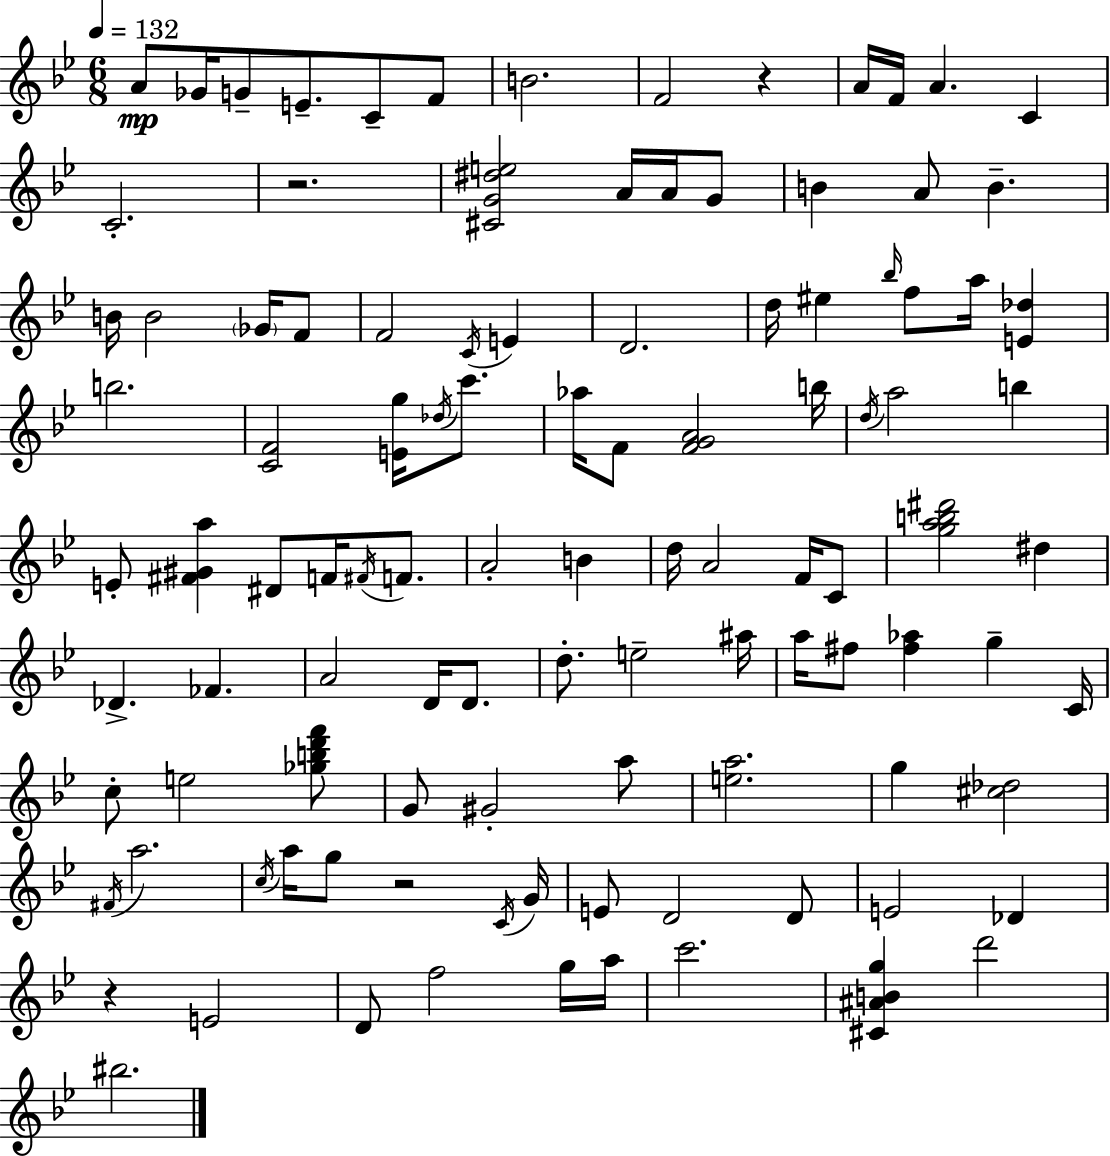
{
  \clef treble
  \numericTimeSignature
  \time 6/8
  \key g \minor
  \tempo 4 = 132
  a'8\mp ges'16 g'8-- e'8.-- c'8-- f'8 | b'2. | f'2 r4 | a'16 f'16 a'4. c'4 | \break c'2.-. | r2. | <cis' g' dis'' e''>2 a'16 a'16 g'8 | b'4 a'8 b'4.-- | \break b'16 b'2 \parenthesize ges'16 f'8 | f'2 \acciaccatura { c'16 } e'4 | d'2. | d''16 eis''4 \grace { bes''16 } f''8 a''16 <e' des''>4 | \break b''2. | <c' f'>2 <e' g''>16 \acciaccatura { des''16 } c'''8. | aes''16 f'8 <f' g' a'>2 b''16 | \acciaccatura { d''16 } a''2 b''4 | \break e'8-. <fis' gis' a''>4 dis'8 f'16 \acciaccatura { fis'16 } f'8. | a'2-. b'4 | d''16 a'2 f'16 c'8 | <g'' a'' b'' dis'''>2 dis''4 | \break des'4.-> fes'4. | a'2 d'16 d'8. | d''8.-. e''2-- ais''16 | a''16 fis''8 <fis'' aes''>4 g''4-- c'16 | \break c''8-. e''2 <ges'' b'' d''' f'''>8 | g'8 gis'2-. a''8 | <e'' a''>2. | g''4 <cis'' des''>2 | \break \acciaccatura { fis'16 } a''2. | \acciaccatura { c''16 } a''16 g''8 r2 \acciaccatura { c'16 } g'16 | e'8 d'2 d'8 | e'2 des'4 | \break r4 e'2 | d'8 f''2 g''16 a''16 | c'''2. | <cis' ais' b' g''>4 d'''2 | \break bis''2. | \bar "|."
}